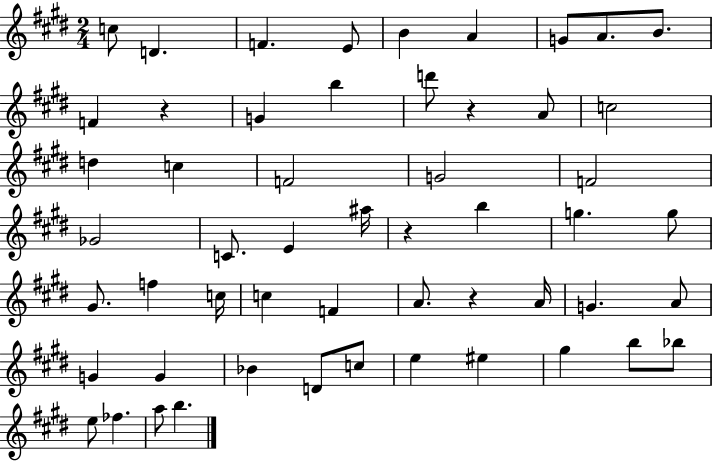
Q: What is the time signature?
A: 2/4